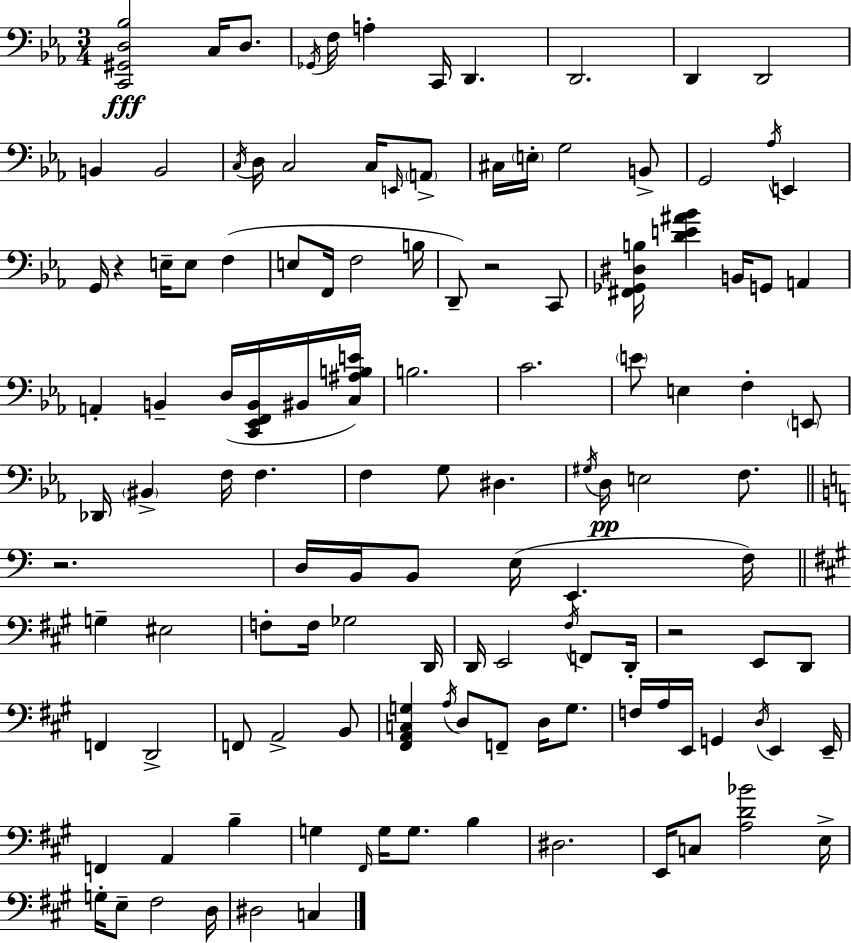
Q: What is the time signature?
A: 3/4